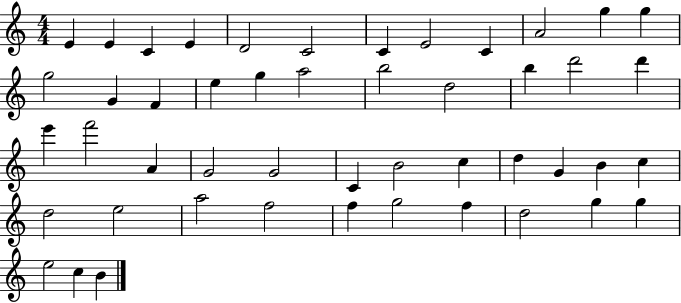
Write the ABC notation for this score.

X:1
T:
M:4/4
L:1/8
K:C
E2 E2 C2 E2 | D4 C4 | C2 E4 C2 | A4 g2 g2 |
g4 G2 F2 | e2 g2 a4 | b4 d4 | b2 d'4 d'2 |
e'2 f'4 A2 | G4 G4 | C2 B4 c2 | d2 G2 B2 c2 |
d4 e4 | a4 f4 | f2 g4 f2 | d4 g2 g2 |
e4 c2 B2 |]